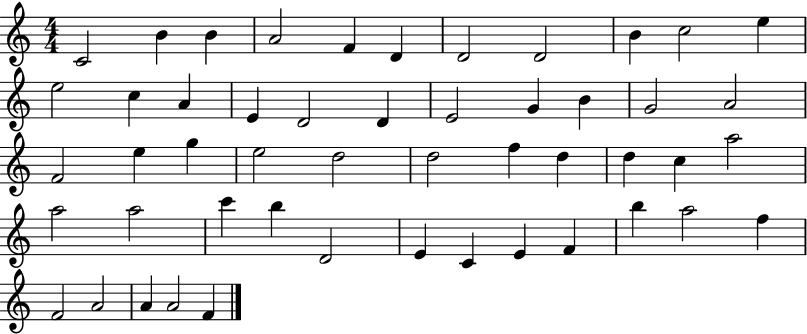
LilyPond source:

{
  \clef treble
  \numericTimeSignature
  \time 4/4
  \key c \major
  c'2 b'4 b'4 | a'2 f'4 d'4 | d'2 d'2 | b'4 c''2 e''4 | \break e''2 c''4 a'4 | e'4 d'2 d'4 | e'2 g'4 b'4 | g'2 a'2 | \break f'2 e''4 g''4 | e''2 d''2 | d''2 f''4 d''4 | d''4 c''4 a''2 | \break a''2 a''2 | c'''4 b''4 d'2 | e'4 c'4 e'4 f'4 | b''4 a''2 f''4 | \break f'2 a'2 | a'4 a'2 f'4 | \bar "|."
}